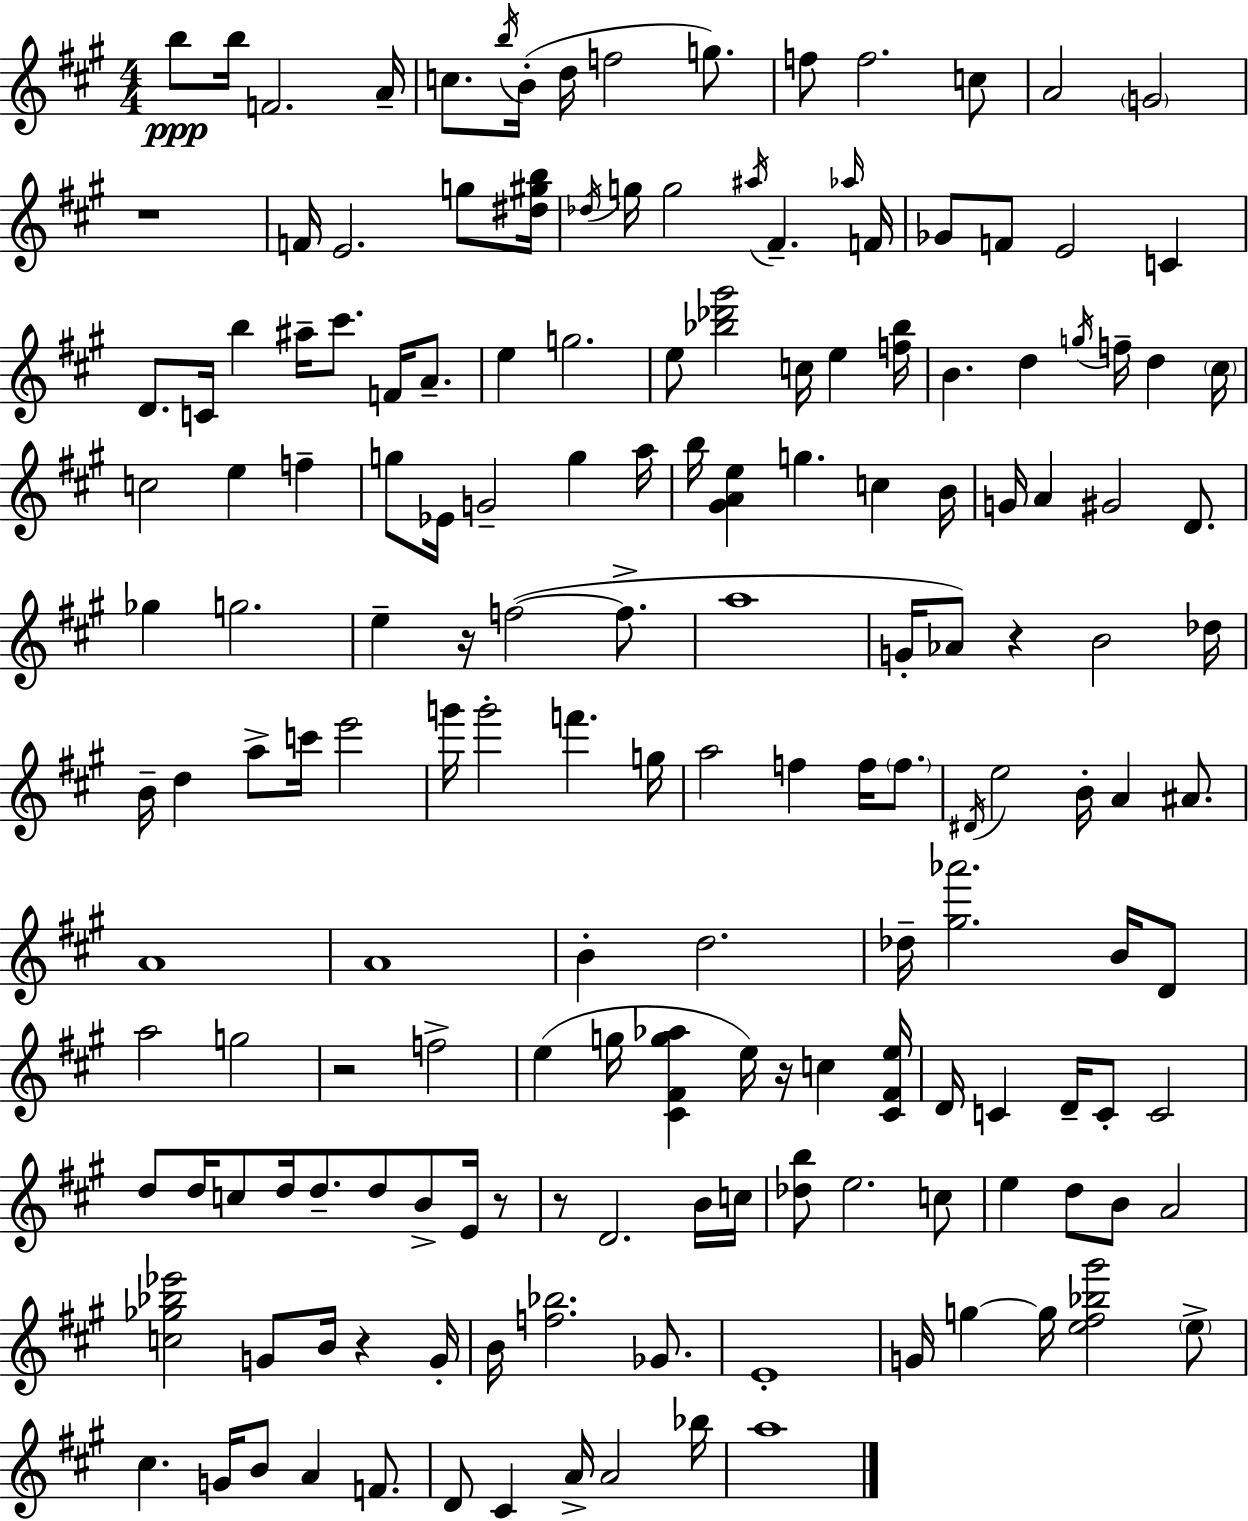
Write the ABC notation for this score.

X:1
T:
M:4/4
L:1/8
K:A
!ppp!b b/2 =F6 !tenuto!A/2 | =c3/2 {/b/2} (.B/2 d/2 =f4 =g3/2) | =f =f6 =c | A4 =G4 |
z8 | =F/2 E6 =g [^d^gb]/2 | {/_d/2} =g/2 =g4 {/^a/2} !tenuto!F3 {_a/2} =F/2 | _G =F E4 =C2 |
D3/2 =C/2 b2 !tenuto!^a/2 ^c'3/2 =F/2 !tenuto!=A3/2 | e2 =g6 | e [_b_d'g']4 =c/2 e2 [=f_b]/2 | B3 d2 {/=g/2} !tenuto!=f/2 d2 c/2 |
=c4 e2 !tenuto!=f2 | =g _E/2 !tenuto!=G4 =g2 a/2 | b/2 [GAe]2 =g3 =c2 B/2 | =G/2 A2 ^G4 D3/2 |
_g2 =g6 | !tenuto!e2 z/2 (=f4- !accent!=f3/2 | a8 | .=G/2 _A) z2 B4 _d/2 |
!tenuto!B/2 d2 !accent!a =c'/2 e'4 | =g'/2 .=g'4 =f'3 =g/2 | a4 =f2 =f/2 =f3/2 | {/^D/2} e4 .B/2 A2 ^A3/2 |
A8 | A8 | .B2 d6 | !tenuto!_d/2 [g_a']6 B/2 =D |
a4 =g4 | z4 !accent!=f4 | (e2 =g/2 [CF=g_a]2 e/2) z/2 =c2 [^CFe]/2 | D/2 =C2 !tenuto!D/2 .=C =C4 |
d d/2 =c d/2 !tenuto!d3/2 d !accent!B E/2 z | z D6 B/2 =c/2 | [_db] e6 =c | e2 d B A4 |
[=c_g_b_e']4 =G =B/2 z2 .=G/2 | B/2 [=f_b]6 _G3/2 | .E8 | =G/2 =g2- =g/2 [ef_b^g']4 !accent!e |
c3 =G/2 B A2 =F3/2 | D C2 !accent!A/2 A4 _b/2 | a8 |]